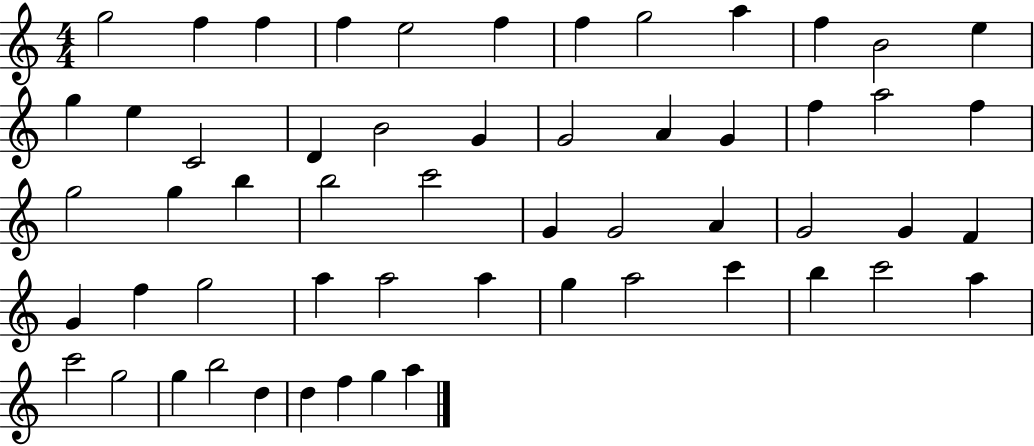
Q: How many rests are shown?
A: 0